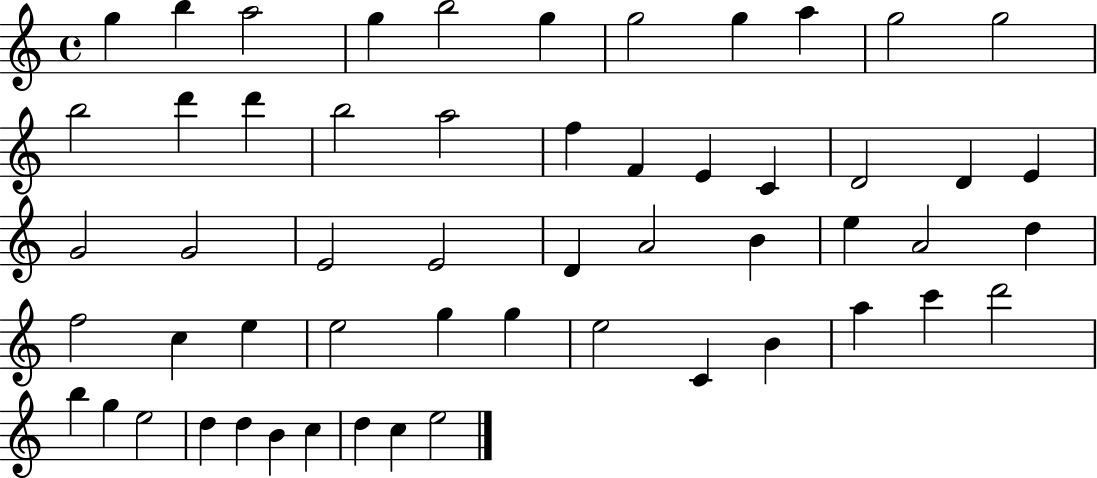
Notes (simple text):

G5/q B5/q A5/h G5/q B5/h G5/q G5/h G5/q A5/q G5/h G5/h B5/h D6/q D6/q B5/h A5/h F5/q F4/q E4/q C4/q D4/h D4/q E4/q G4/h G4/h E4/h E4/h D4/q A4/h B4/q E5/q A4/h D5/q F5/h C5/q E5/q E5/h G5/q G5/q E5/h C4/q B4/q A5/q C6/q D6/h B5/q G5/q E5/h D5/q D5/q B4/q C5/q D5/q C5/q E5/h